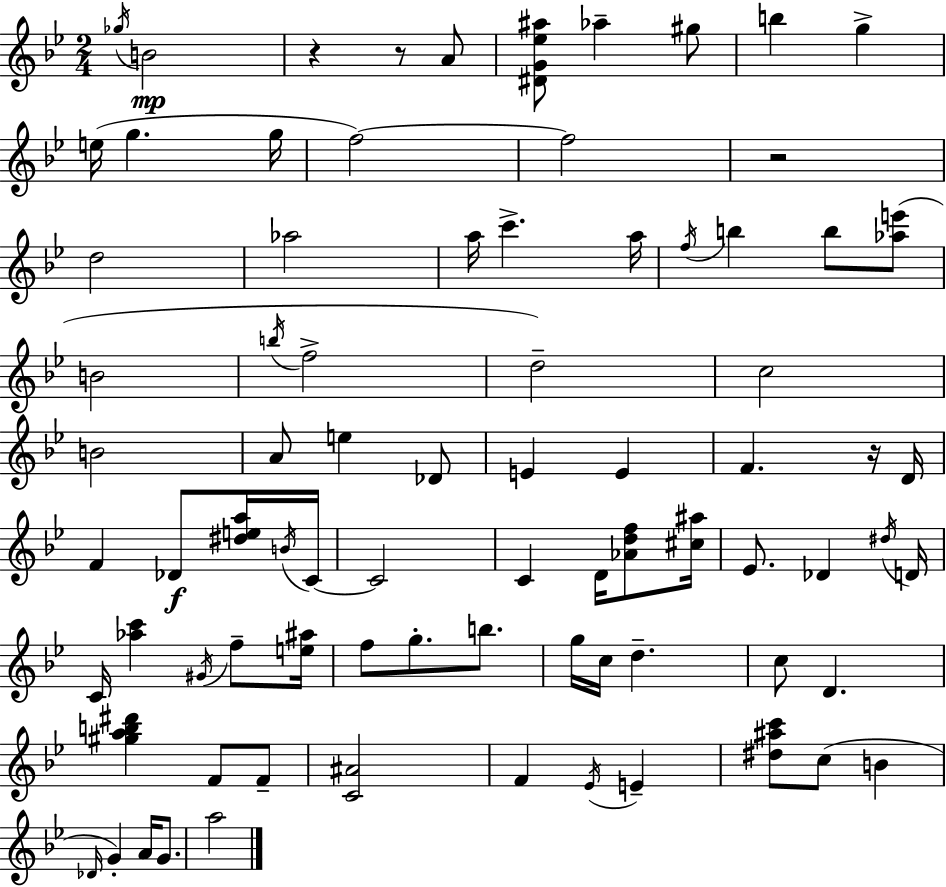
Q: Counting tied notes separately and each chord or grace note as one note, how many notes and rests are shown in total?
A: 81